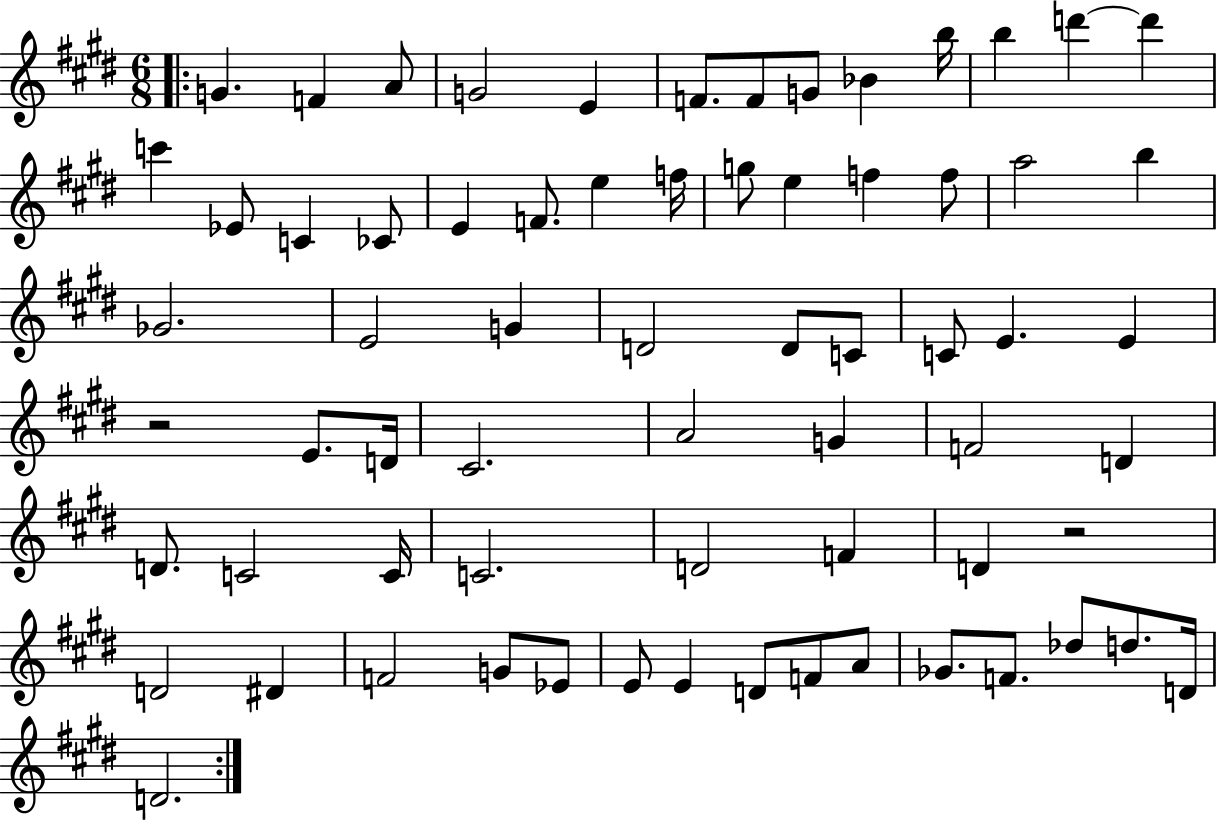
G4/q. F4/q A4/e G4/h E4/q F4/e. F4/e G4/e Bb4/q B5/s B5/q D6/q D6/q C6/q Eb4/e C4/q Cb4/e E4/q F4/e. E5/q F5/s G5/e E5/q F5/q F5/e A5/h B5/q Gb4/h. E4/h G4/q D4/h D4/e C4/e C4/e E4/q. E4/q R/h E4/e. D4/s C#4/h. A4/h G4/q F4/h D4/q D4/e. C4/h C4/s C4/h. D4/h F4/q D4/q R/h D4/h D#4/q F4/h G4/e Eb4/e E4/e E4/q D4/e F4/e A4/e Gb4/e. F4/e. Db5/e D5/e. D4/s D4/h.